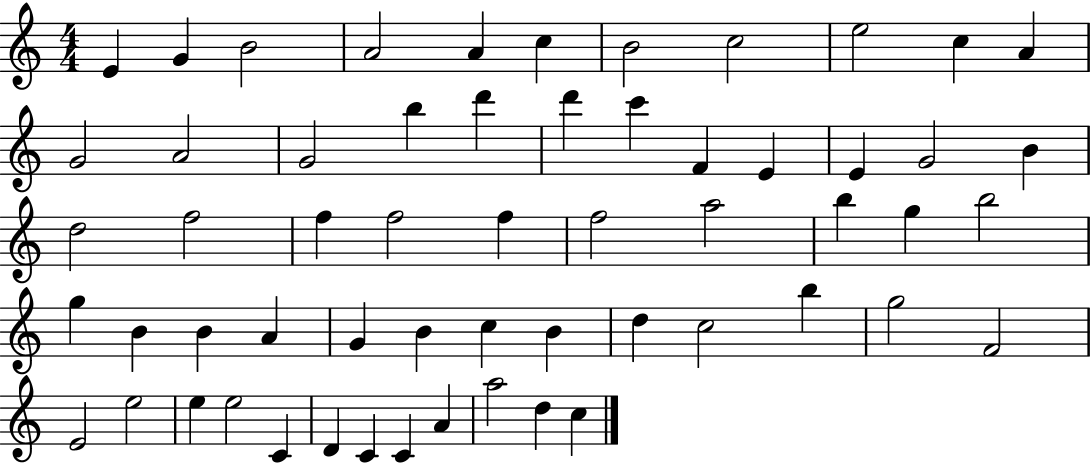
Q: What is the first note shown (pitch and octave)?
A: E4